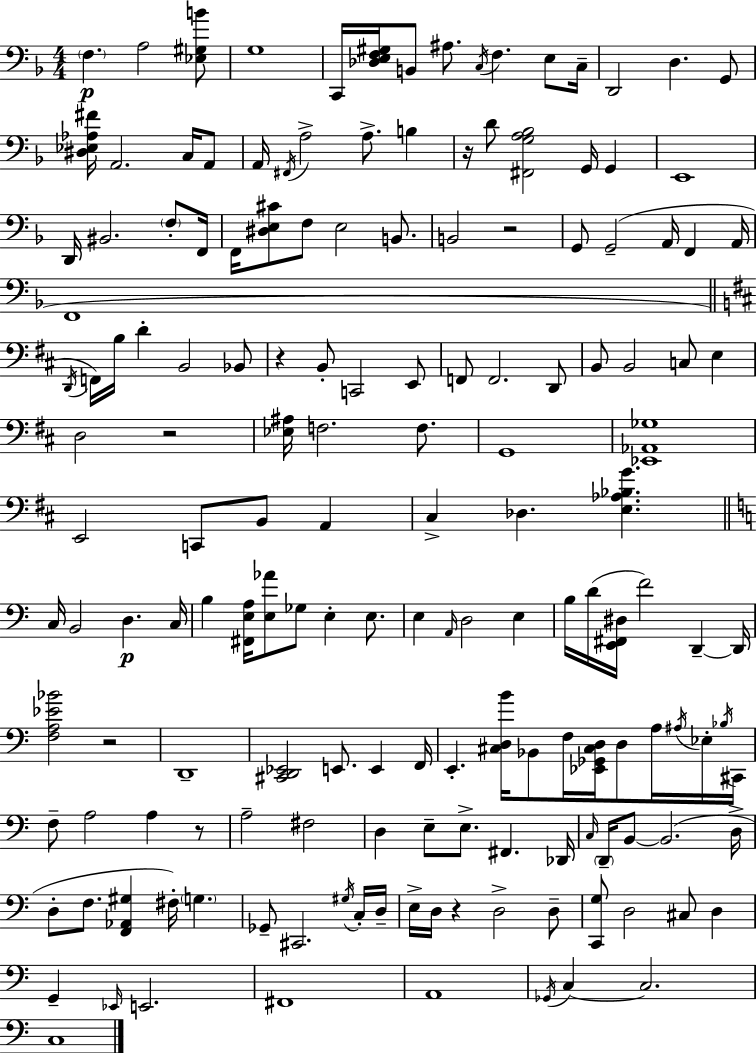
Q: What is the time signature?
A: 4/4